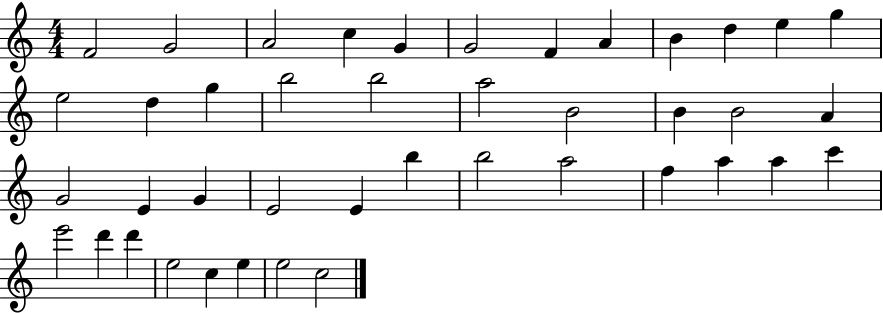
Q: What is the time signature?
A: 4/4